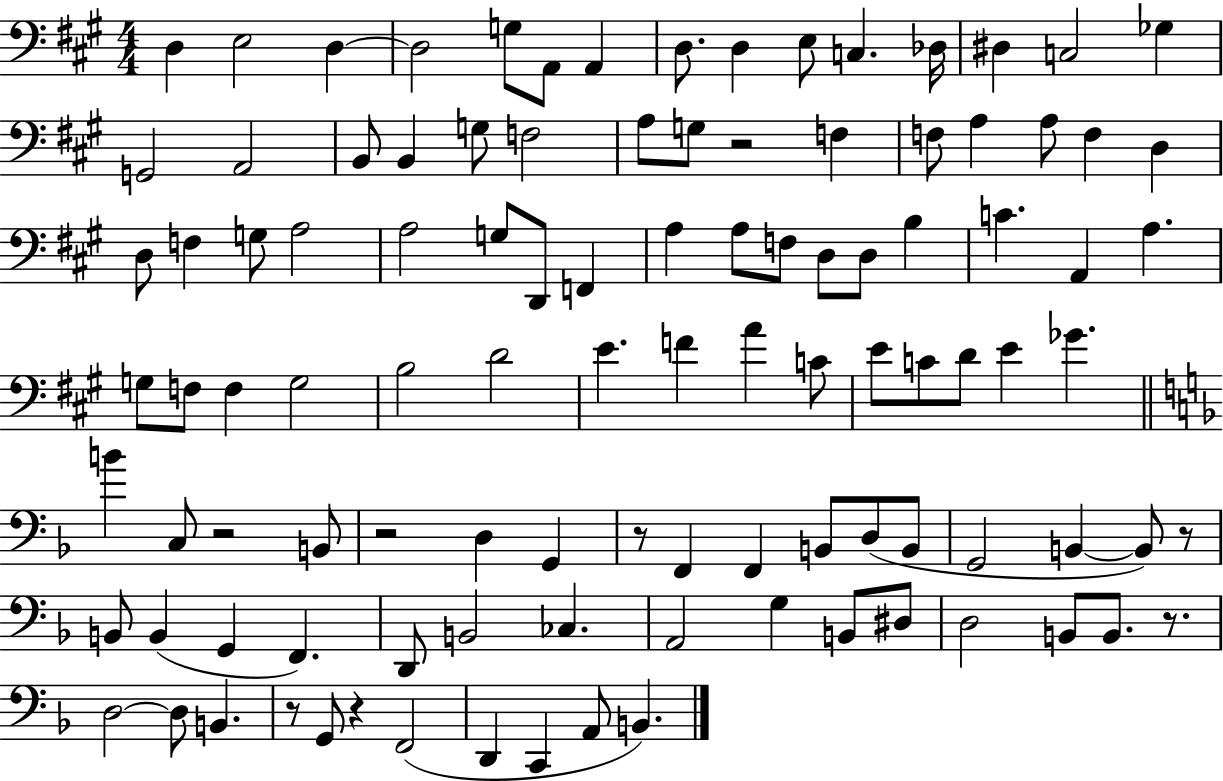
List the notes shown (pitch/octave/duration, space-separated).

D3/q E3/h D3/q D3/h G3/e A2/e A2/q D3/e. D3/q E3/e C3/q. Db3/s D#3/q C3/h Gb3/q G2/h A2/h B2/e B2/q G3/e F3/h A3/e G3/e R/h F3/q F3/e A3/q A3/e F3/q D3/q D3/e F3/q G3/e A3/h A3/h G3/e D2/e F2/q A3/q A3/e F3/e D3/e D3/e B3/q C4/q. A2/q A3/q. G3/e F3/e F3/q G3/h B3/h D4/h E4/q. F4/q A4/q C4/e E4/e C4/e D4/e E4/q Gb4/q. B4/q C3/e R/h B2/e R/h D3/q G2/q R/e F2/q F2/q B2/e D3/e B2/e G2/h B2/q B2/e R/e B2/e B2/q G2/q F2/q. D2/e B2/h Cb3/q. A2/h G3/q B2/e D#3/e D3/h B2/e B2/e. R/e. D3/h D3/e B2/q. R/e G2/e R/q F2/h D2/q C2/q A2/e B2/q.